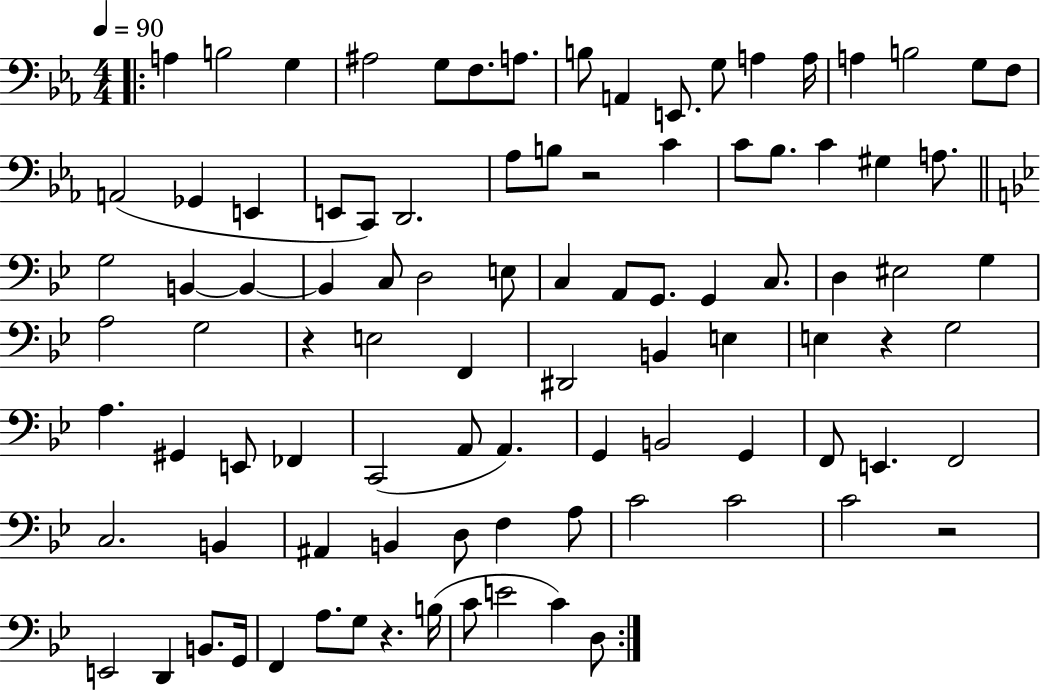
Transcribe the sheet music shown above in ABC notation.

X:1
T:
M:4/4
L:1/8
Q:1/4=90
K:Eb clef=bass
|: =A,2 =B,4 G,2 | ^A,4 G, F,3/2 =A,3/2 | =B, =A,,2 =E,,3/2 G, =A,2 =A,/2 | =A,2 =B,4 G, F, |
(=A,,4 _G,,2 =E,,2 | =E,, C,,) D,,6 | A, =B, z4 C2 | C B,3/2 C2 ^G,2 =A,3/2 ||
K:Bb clef=bass
G,4 =B,,2- =B,,2- | =B,,2 C, D,4 =E, | C,2 A,, G,,3/2 G,,2 C,3/2 | D,2 ^E,4 G,2 |
A,4 G,4 | z2 =E,4 F,,2 | ^D,,4 =B,,2 =E,2 | =E,2 z2 G,4 |
A,3 ^G,,2 =E,, _F,,2 | (C,,4 A,, A,,3) | G,,2 =B,,4 G,,2 | F,, =E,,3 F,,4 |
C,6 =B,,2 | ^A,,2 =B,,2 D, F,2 =A, | C4 C4 | C4 z4 |
=E,,4 D,,2 =B,,3/2 G,,/2 | F,,2 A,3/2 G, z3 (=B,/2 | C =E4 C2) D, :|